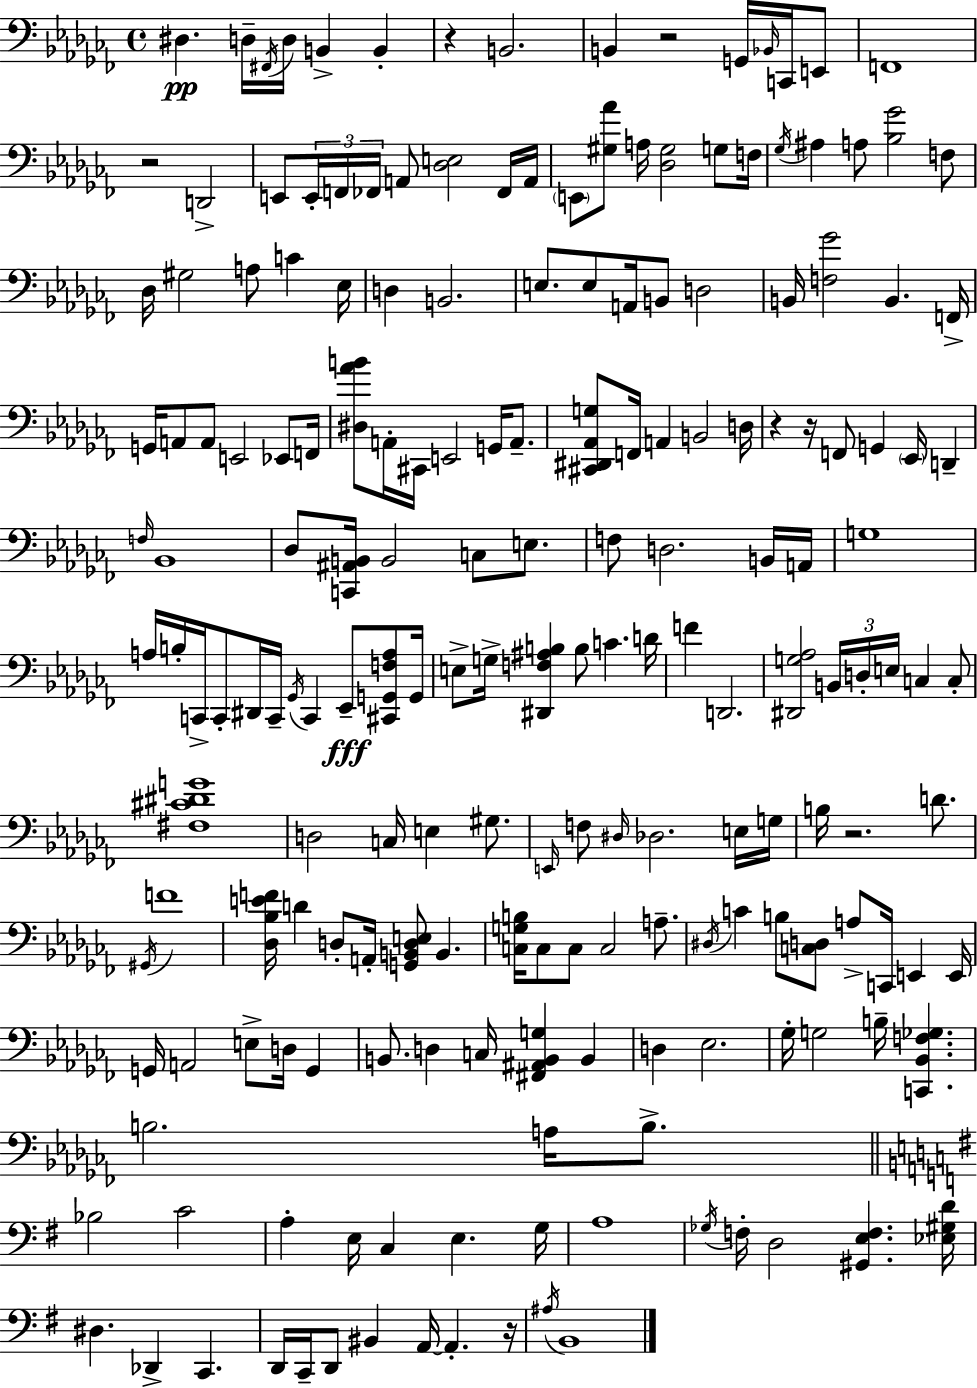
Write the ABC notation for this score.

X:1
T:
M:C
L:1/8
K:Abm clef=bass
!pp!^D,3 !tenuto!=D,/2 {/^F,,/2} =D,/2 !accent!=B,,2 .=B,,2 | z2 =B,,6 | =B,,2 z4 =G,,/2 {_B,,/2} =C,,/2 =E,, | =F,,8 |
z4 !accent!=D,,4 | =E,, (3.=E,,/2 =F,,/2 _F,,/2 =A,, [D,=E,]4 _F,,/2 =A,,/2 | =E,, [^G,A] =A,/2 [D,^G,]4 =G, =F,/2 | {/G,/2} ^A,2 =A, [B,G]4 =F, |
D,/2 ^G,4 =A, =C2 E,/2 | =D,2 =B,,6 | =E,3/2 =E, =A,,/2 =B,, =D,4 | =B,,/2 [=F,G]4 =B,,3 !accent!=F,,/2 |
=G,,/2 =A,, =A,, =E,,4 _E,, =F,,/2 | [^D,A=B] .=A,,/2 ^C,,/2 =E,,4 =G,,/2 !tenuto!=A,,3/2 | [^C,,^D,,A,,=G,] =F,,/2 =A,,2 =B,,4 =D,/2 | z2 z/2 =F,, =G,,2 E,,/2 !tenuto!=D,,2 |
{=F,/2} B,,8 | D, [=C,,^A,,=B,,]/2 =B,,4 =C, =E,3/2 | =F, =D,6 =B,,/2 =A,,/2 | =G,8 |
=A,/2 .=B,/2 !accent!=C,,/2 .=C,, ^D,,/2 !tenuto!=C,,/2 {/G,,/2} =C,,2 !fff!!tenuto!E,, [^C,,=G,,=F,=A,] =G,,/2 | !accent!=E, !accent!=G,/2 [^D,,=F,^A,=B,]2 =B, =C3 =D/2 | =F2 =D,,6 | [^D,,=G,A,]4 (3=B,,/2 .=D,/2 =E,/2 =C,2 .=C, |
[^F,^C^D=G]8 | =D,4 =C,/2 =E,2 ^G,3/2 | {=E,,/2} =F, {^D,/2} _D,6 =E,/2 =G,/2 | =B,/2 z6 =D3/2 |
{/^G,,/2} =F8 | [D,B,=E=F]/2 =D2 .=D, .=A,,/2 [=G,,=B,,=D,=E,] =B,,3 | [=C,=G,=B,]/2 =C, =C, =C,4 !tenuto!=A,3/2 | {/^D,/2} =C2 =B, [=C,=D,] !accent!=A, =C,,/2 =E,,2 =E,,/2 |
=G,,/2 =A,,4 !accent!=E, =D,/2 =G,,2 | =B,,3/2 =D,2 =C,/2 [^F,,^A,,=B,,=G,]2 =B,,2 | =D,2 E,6 | .G,/2 =G,4 !tenuto!=B,/2 [=C,,_B,,=F,_G,]3 |
=B,6 =A,/2 !accent!=B,3/2 ||
K:G clef=bass
_B,4 C4 | .A,2 E,/2 C,2 E,3 G,/2 | A,8 | {/_G,/2} .=F,/2 D,4 [^G,,E,=F,]3 [_E,^G,D]/2 |
^D,3 !accent!_D,,2 C,,3 | D,,/2 !tenuto!C,,/2 D,, ^B,,2 A,,/2- .A,,3 z/2 | {/^A,/2} B,,8 |]